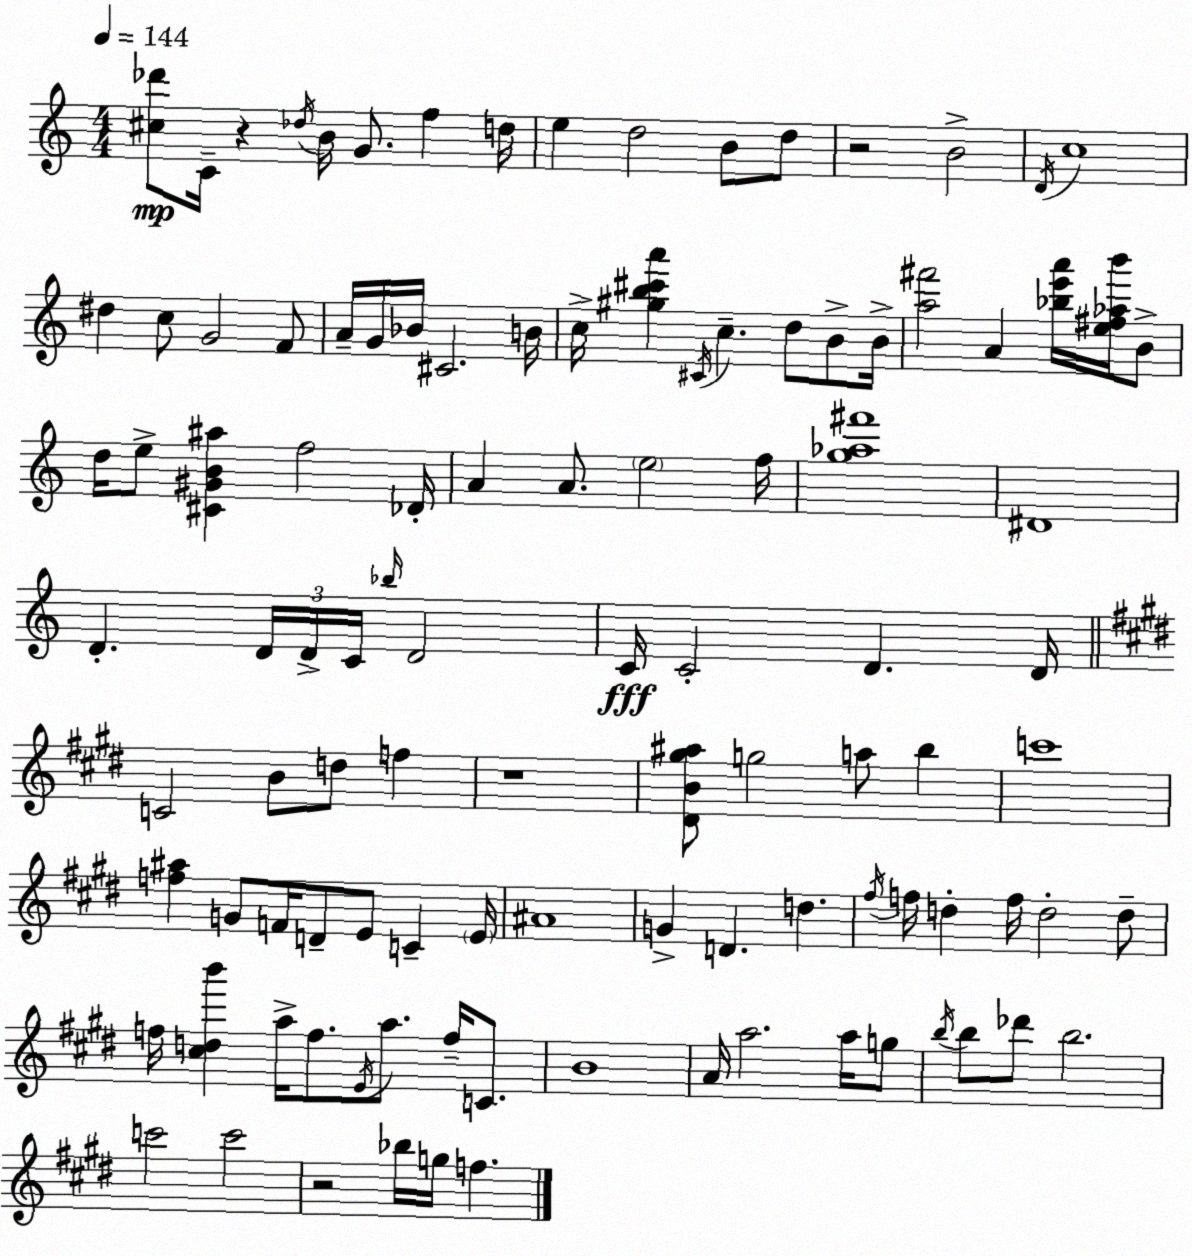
X:1
T:
M:4/4
L:1/8
Q:1/4=144
K:Am
!mp![^c_d'] !tenuto!=C/2 z2 {/_d/2} B/2 G3/2 f2 =d/2 | e2 d4 B d | z4 !accent!B4 | {/D/2} c8 |
^d2 c G4 F | !tenuto!A/2 G/2 _B/2 ^C6 =B/2 | !accent!c/2 [^gb^c'a']2 {/^C/2} !tenuto!=c3 d !accent!B !accent!B/2 | [a^f']4 A2 [_be'a']/2 [e^f_a=b']/2 !accent!=B |
d/2 !accent!e [^C^GB^a]2 f4 ._D/2 | A2 A3/2 e4 f/2 | [g_a^f']8 | ^D8 |
.D3 (3D/2 !accent!D/2 C/2 {_b/2} D4 | !fff!C/2 .C4 D3 D/2 ||
K:E
=C4 B =d =f2 | z8 | [DBg^a] =g4 =a b2 | =c'8 |
[=f^a]2 =G =F/2 !tenuto!=D E !tenuto!=C2 E/2 | ^A8 | !accent!=G2 =D3 =d3 | {/f/2} =f/2 .=d2 =f/2 .=d4 !tenuto!=d |
=f/2 [c=db']2 !accent!a/2 =f3/2 {/E/2} a3/2 !tenuto!=f/2 =C3/2 | B8 | A/2 a6 a/2 =g | {/b/2} b _d' b6 |
=c'4 =c'4 | z4 _b/2 =g/2 =f3 |]